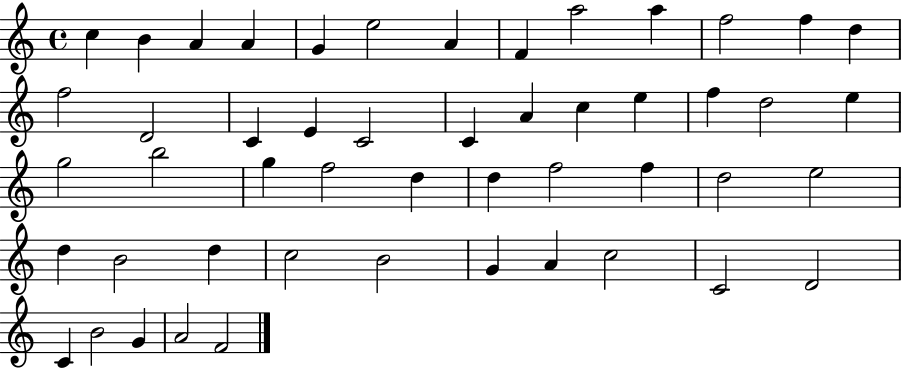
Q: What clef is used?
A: treble